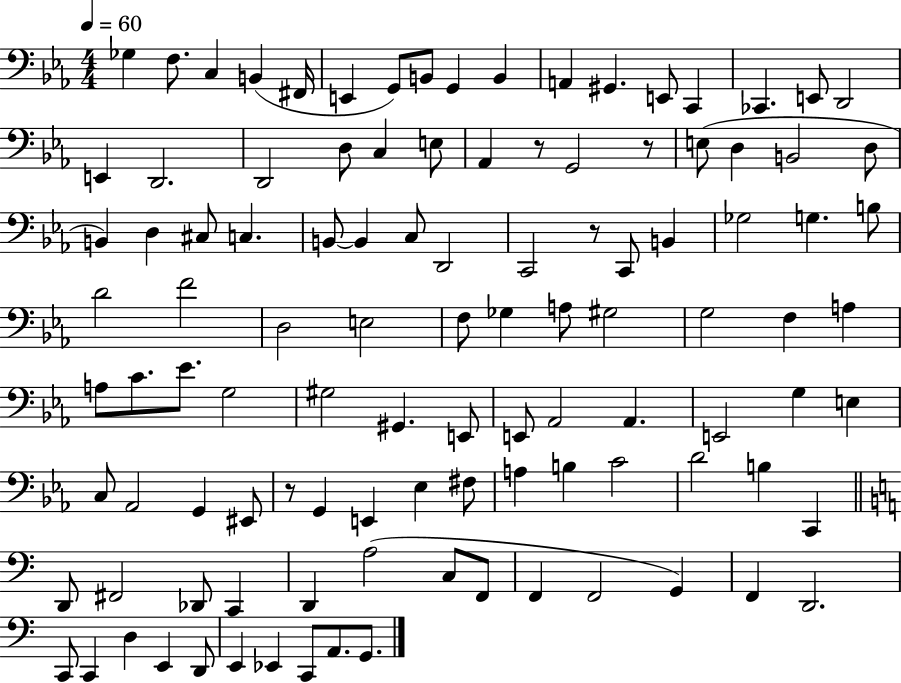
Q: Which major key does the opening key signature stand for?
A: Eb major